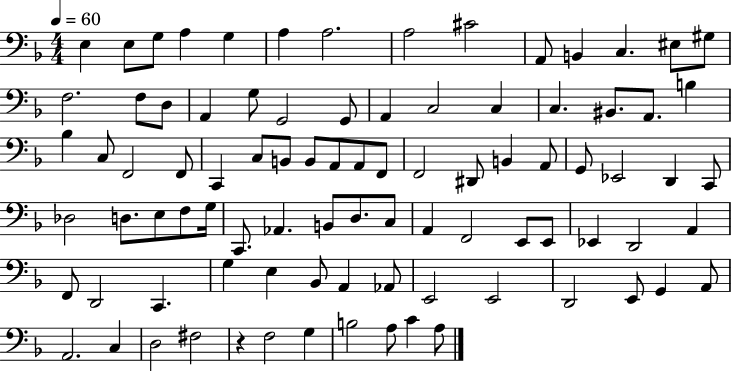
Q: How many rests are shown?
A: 1